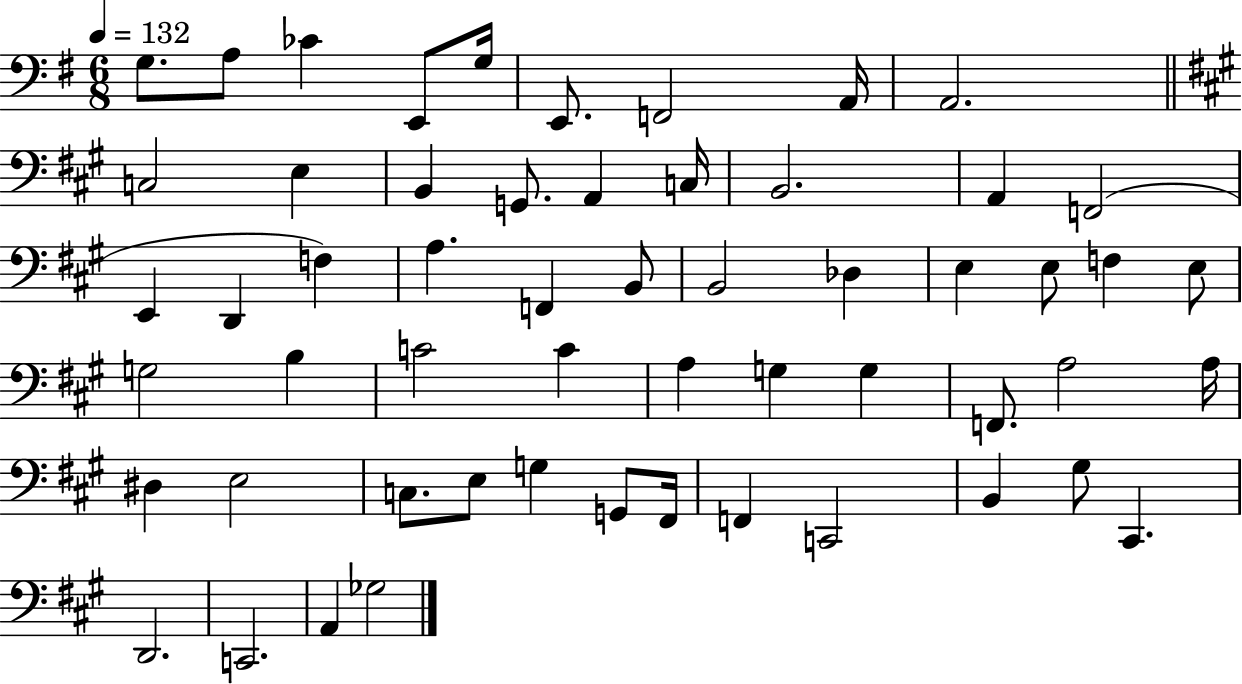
X:1
T:
M:6/8
L:1/8
Q:1/4=132
K:G clef=bass
G,3/2 A, _C2 E,, G,/2 | E,,3/2 =F,,4 A,,/2 | A,,6 ||
K:A clef=bass
=C,4 E,2 | B,,2 =G,,3/2 A,,2 =C,/2 | B,,6 | A,,2 (=F,,4 |
E,,2 D,,2 =F,2) | A,3 =F,,2 B,, | B,,4 _D,2 | E,2 E, =F,2 E, |
=G,4 B,2 | =C4 =C2 | A,2 =G,2 =G,2 | =F,,3/2 A,4 A,/2 |
^D,2 E,4 | =C,3/2 E, =G,2 =G,, F,,/2 | =F,,2 =C,,4 | B,,2 G, C,,3 |
D,,6 | =C,,6 | A,,2 _G,4 |]